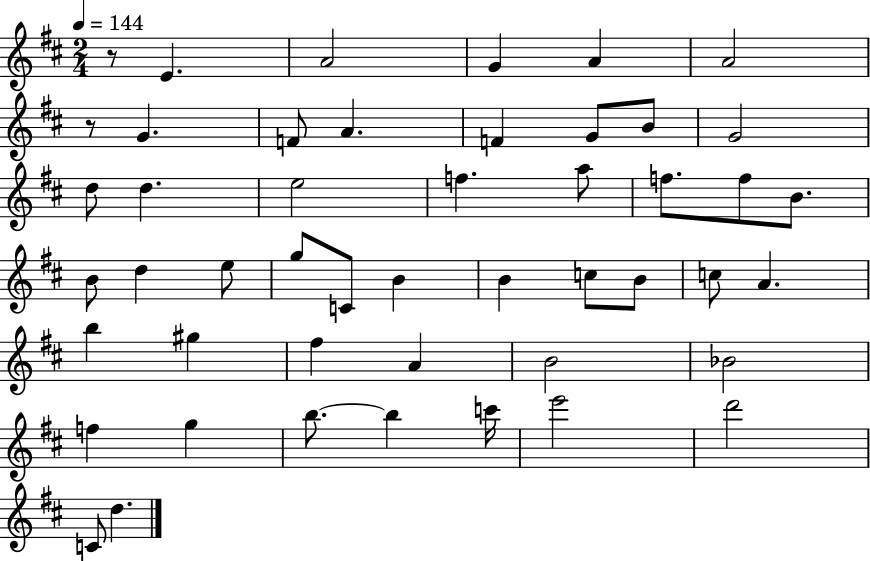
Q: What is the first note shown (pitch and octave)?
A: E4